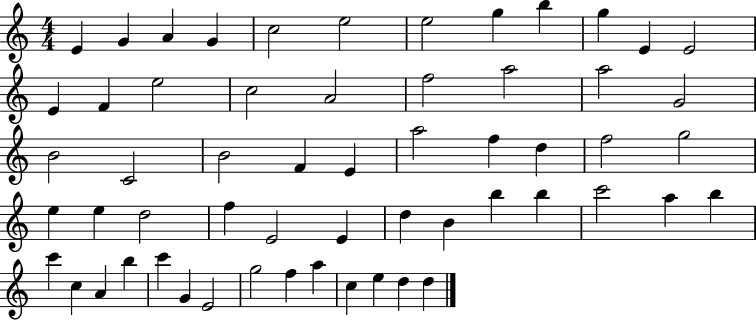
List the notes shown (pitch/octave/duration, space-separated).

E4/q G4/q A4/q G4/q C5/h E5/h E5/h G5/q B5/q G5/q E4/q E4/h E4/q F4/q E5/h C5/h A4/h F5/h A5/h A5/h G4/h B4/h C4/h B4/h F4/q E4/q A5/h F5/q D5/q F5/h G5/h E5/q E5/q D5/h F5/q E4/h E4/q D5/q B4/q B5/q B5/q C6/h A5/q B5/q C6/q C5/q A4/q B5/q C6/q G4/q E4/h G5/h F5/q A5/q C5/q E5/q D5/q D5/q